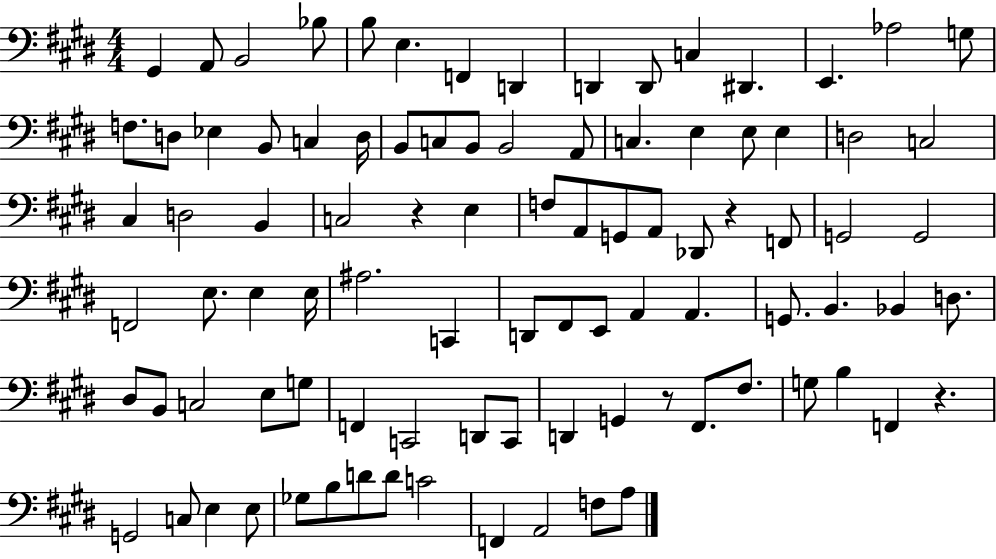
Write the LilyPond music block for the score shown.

{
  \clef bass
  \numericTimeSignature
  \time 4/4
  \key e \major
  gis,4 a,8 b,2 bes8 | b8 e4. f,4 d,4 | d,4 d,8 c4 dis,4. | e,4. aes2 g8 | \break f8. d8 ees4 b,8 c4 d16 | b,8 c8 b,8 b,2 a,8 | c4. e4 e8 e4 | d2 c2 | \break cis4 d2 b,4 | c2 r4 e4 | f8 a,8 g,8 a,8 des,8 r4 f,8 | g,2 g,2 | \break f,2 e8. e4 e16 | ais2. c,4 | d,8 fis,8 e,8 a,4 a,4. | g,8. b,4. bes,4 d8. | \break dis8 b,8 c2 e8 g8 | f,4 c,2 d,8 c,8 | d,4 g,4 r8 fis,8. fis8. | g8 b4 f,4 r4. | \break g,2 c8 e4 e8 | ges8 b8 d'8 d'8 c'2 | f,4 a,2 f8 a8 | \bar "|."
}